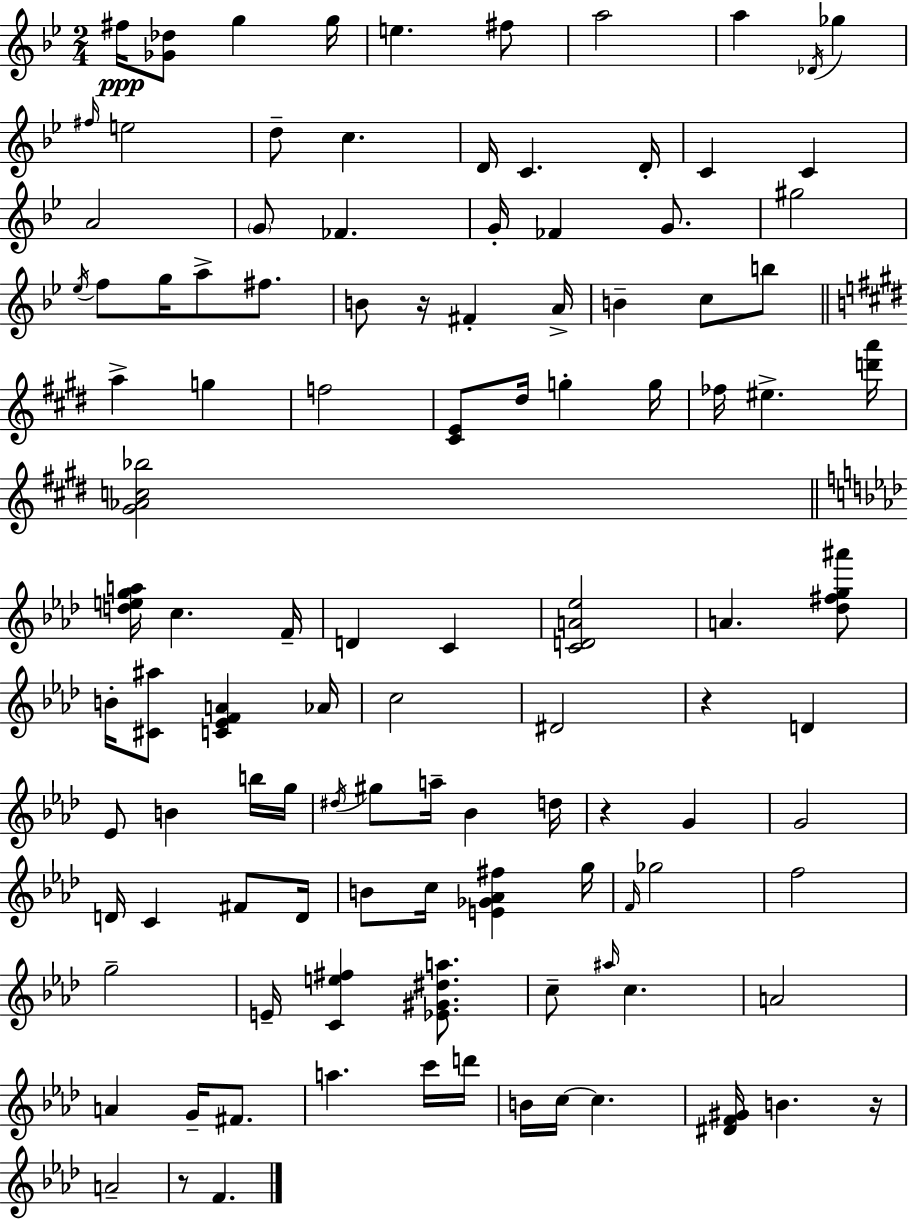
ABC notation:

X:1
T:
M:2/4
L:1/8
K:Bb
!ppp!^f/2 [_G_d] =g2 =g/2 | =e3 ^f | a4 | a2 {/_D/2} _g2 |
{^f/2} =e4 | !tenuto!d c3 | D/2 C3 .D/2 | C2 C2 |
A4 | G _F3 | .G/2 _F2 G3/2 | ^g4 |
{/e/2} f g/2 !accent!a ^f3/2 | =B z/2 .^F2 !accent!A/2 | !tenuto!=B2 c =b ||
K:E
!accent!a2 =g2 | =f4 | [CE] d/2 .=g2 =g/2 | _f/2 !accent!^e3 [=d'a']/2 |
[G_A=c_b]4 ||
K:Ab
[=d=eg=a]/2 c3 !tenuto!F/2 | =D2 C2 | [C=D=Ae]4 | =A3 [d^fg^a'] |
.=B/2 [^C^a] [=CEF=A]2 _A/2 | c4 | ^D4 | z2 =D2 |
E =B2 =b/2 g/2 | {/^d/2} ^g !tenuto!=a/2 B2 =d/2 | z2 G2 | G4 |
=D/2 C2 ^F =D/2 | =B c/2 [=E_GA^f]2 =g/2 | {F/2} _g4 | f4 |
!tenuto!g4 | !tenuto!=E/2 [C=e^f]2 [_E^G^d=a]3/2 | !tenuto!c {^a/2} c3 | =A4 |
=A2 !tenuto!G/2 ^F3/2 | =a3 c'/2 =d'/2 | =B/2 c/2- c3 | [^DF^G]/2 =B3 z/2 |
!tenuto!=A4 | z F3 |]